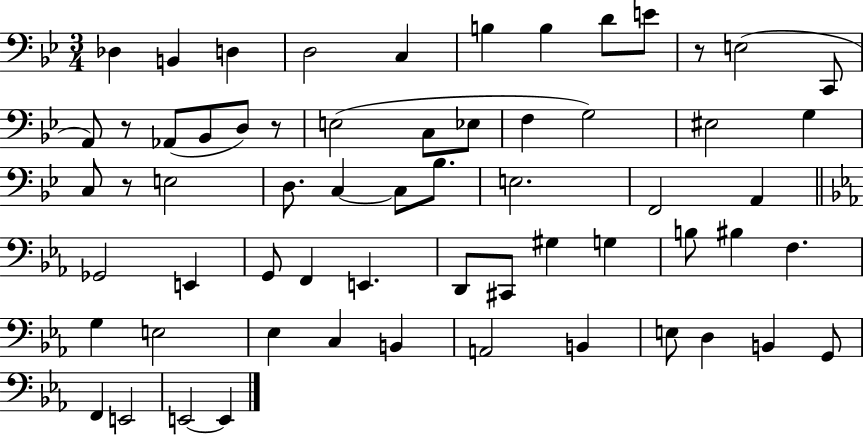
{
  \clef bass
  \numericTimeSignature
  \time 3/4
  \key bes \major
  des4 b,4 d4 | d2 c4 | b4 b4 d'8 e'8 | r8 e2( c,8 | \break a,8) r8 aes,8( bes,8 d8) r8 | e2( c8 ees8 | f4 g2) | eis2 g4 | \break c8 r8 e2 | d8. c4~ c8 bes8. | e2. | f,2 a,4 | \break \bar "||" \break \key ees \major ges,2 e,4 | g,8 f,4 e,4. | d,8 cis,8 gis4 g4 | b8 bis4 f4. | \break g4 e2 | ees4 c4 b,4 | a,2 b,4 | e8 d4 b,4 g,8 | \break f,4 e,2 | e,2~ e,4 | \bar "|."
}